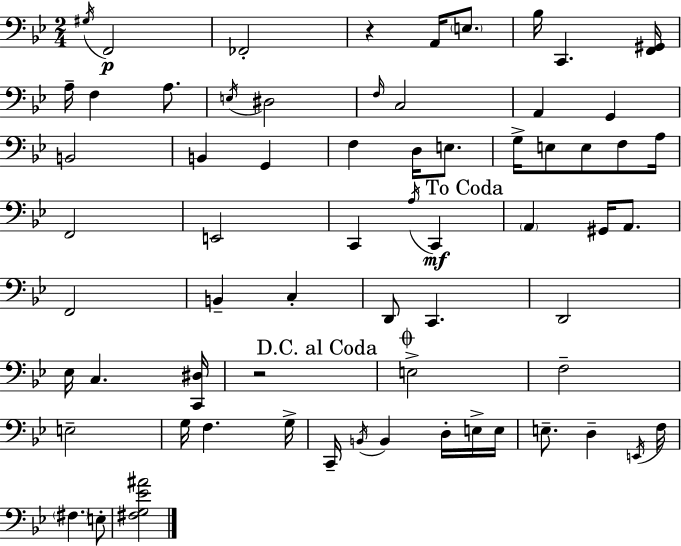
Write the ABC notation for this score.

X:1
T:
M:2/4
L:1/8
K:Gm clef=bass
{/^G,/2} !p!F,,4 | ._F,,4 | z2 A,,/2 =E,3/2 | B,/2 C,,3 [F,,^G,,]/2 |
!tenuto!A,/2 F,2 A,3/2 | {/=E,/2} ^D,4 | {F,/2} C,4 | A,,2 G,,2 |
=B,,4 | =B,,2 G,,2 | F,2 D,/2 =E,3/2 | !accent!G,/2 =E, =E, F, A,/2 |
F,,4 | =E,,4 | C,,2 {/A,/2} !mf!C,,2 "^To Coda"| A,,2 ^G,,/2 A,,3/2 |
F,,4 | !tenuto!=B,,2 .C,2 | D,, C,,3 | D,,4 |
E,/2 C,3 [C,,^D,]/2 | z4 "^D.C. al Coda"| !coda!!accent!=E,4 | !tenuto!F,4 |
!tenuto!=E,4 | G,/2 F,3 !accent!G,/2 | !tenuto!C,,/2 {/=B,,/2} =B,,2 .D,/2 !accent!=E,/2 =E,/2 | !tenuto!=E,3/2 !tenuto!D,2 {/=E,,/2} F,/2 |
^F,3 .=E, | [^F,G,E^A]4 |]